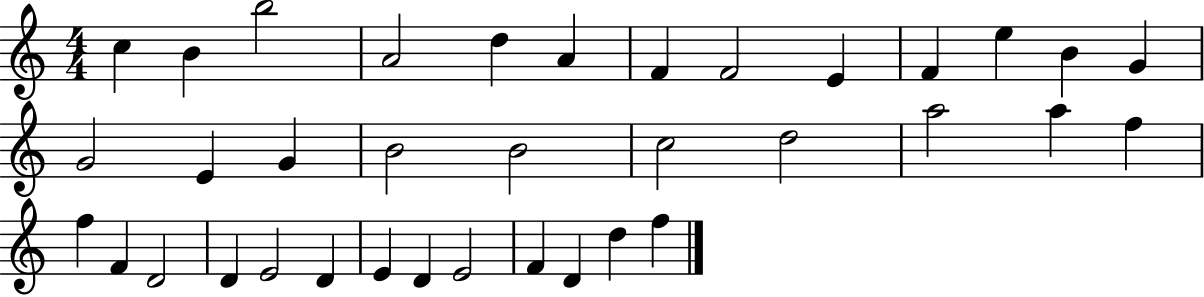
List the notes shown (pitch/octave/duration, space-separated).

C5/q B4/q B5/h A4/h D5/q A4/q F4/q F4/h E4/q F4/q E5/q B4/q G4/q G4/h E4/q G4/q B4/h B4/h C5/h D5/h A5/h A5/q F5/q F5/q F4/q D4/h D4/q E4/h D4/q E4/q D4/q E4/h F4/q D4/q D5/q F5/q